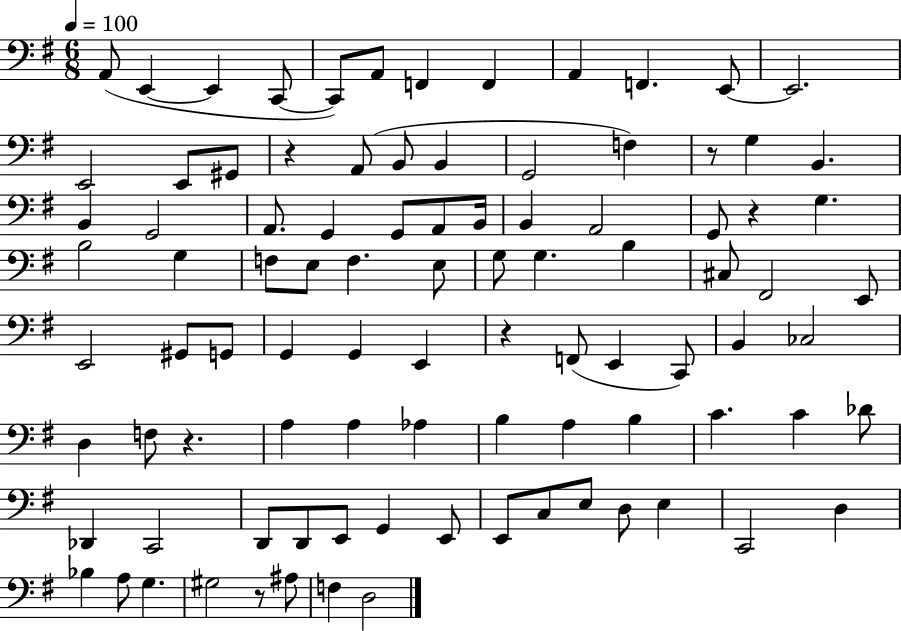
{
  \clef bass
  \numericTimeSignature
  \time 6/8
  \key g \major
  \tempo 4 = 100
  a,8( e,4~ e,4 c,8~ | c,8) a,8 f,4 f,4 | a,4 f,4. e,8~ | e,2. | \break e,2 e,8 gis,8 | r4 a,8( b,8 b,4 | g,2 f4) | r8 g4 b,4. | \break b,4 g,2 | a,8. g,4 g,8 a,8 b,16 | b,4 a,2 | g,8 r4 g4. | \break b2 g4 | f8 e8 f4. e8 | g8 g4. b4 | cis8 fis,2 e,8 | \break e,2 gis,8 g,8 | g,4 g,4 e,4 | r4 f,8( e,4 c,8) | b,4 ces2 | \break d4 f8 r4. | a4 a4 aes4 | b4 a4 b4 | c'4. c'4 des'8 | \break des,4 c,2 | d,8 d,8 e,8 g,4 e,8 | e,8 c8 e8 d8 e4 | c,2 d4 | \break bes4 a8 g4. | gis2 r8 ais8 | f4 d2 | \bar "|."
}